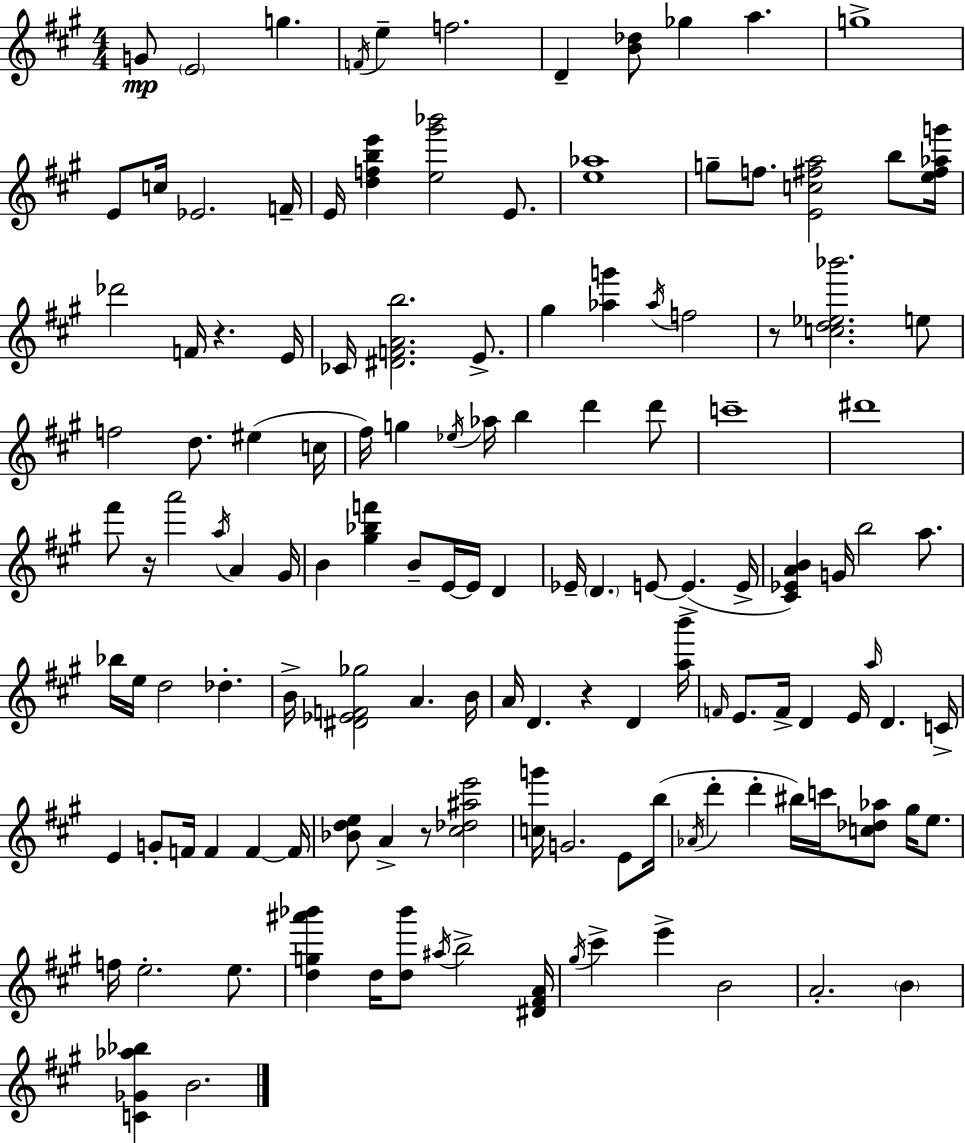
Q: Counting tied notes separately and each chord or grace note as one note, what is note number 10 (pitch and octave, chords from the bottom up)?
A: A5